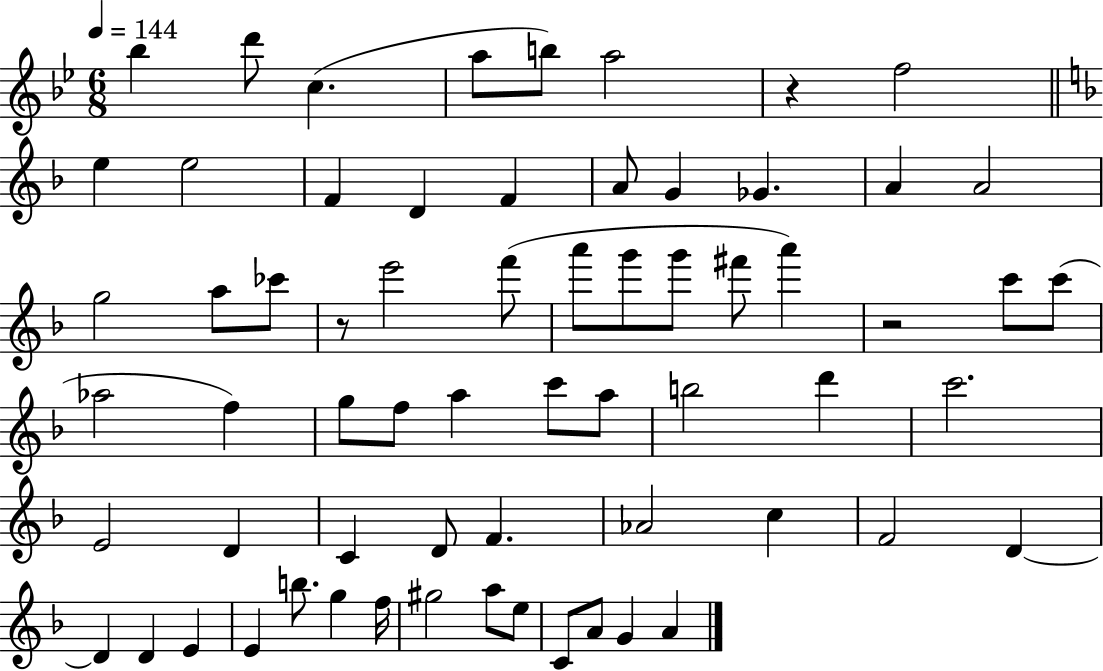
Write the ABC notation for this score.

X:1
T:
M:6/8
L:1/8
Q:1/4=144
K:Bb
b2 d' (c3 | a =b) a4 | z2 f4 ||
K:F
e2 e4 | F2 D2 F2 | A G2 _G3 | A2 A4 |
g4 a _c' | z e'4 (f' | a' g' g' ^f' a'2) | z4 c' (c' |
_a4 f2) | g f a2 c' a | =b4 d'2 | c'6 |
E4 D2 | C2 D F3 | _A4 c2 | F4 D2- |
D2 D2 E2 | E2 =b3/2 g2 f/2 | ^g4 a e | C A G2 A2 |]